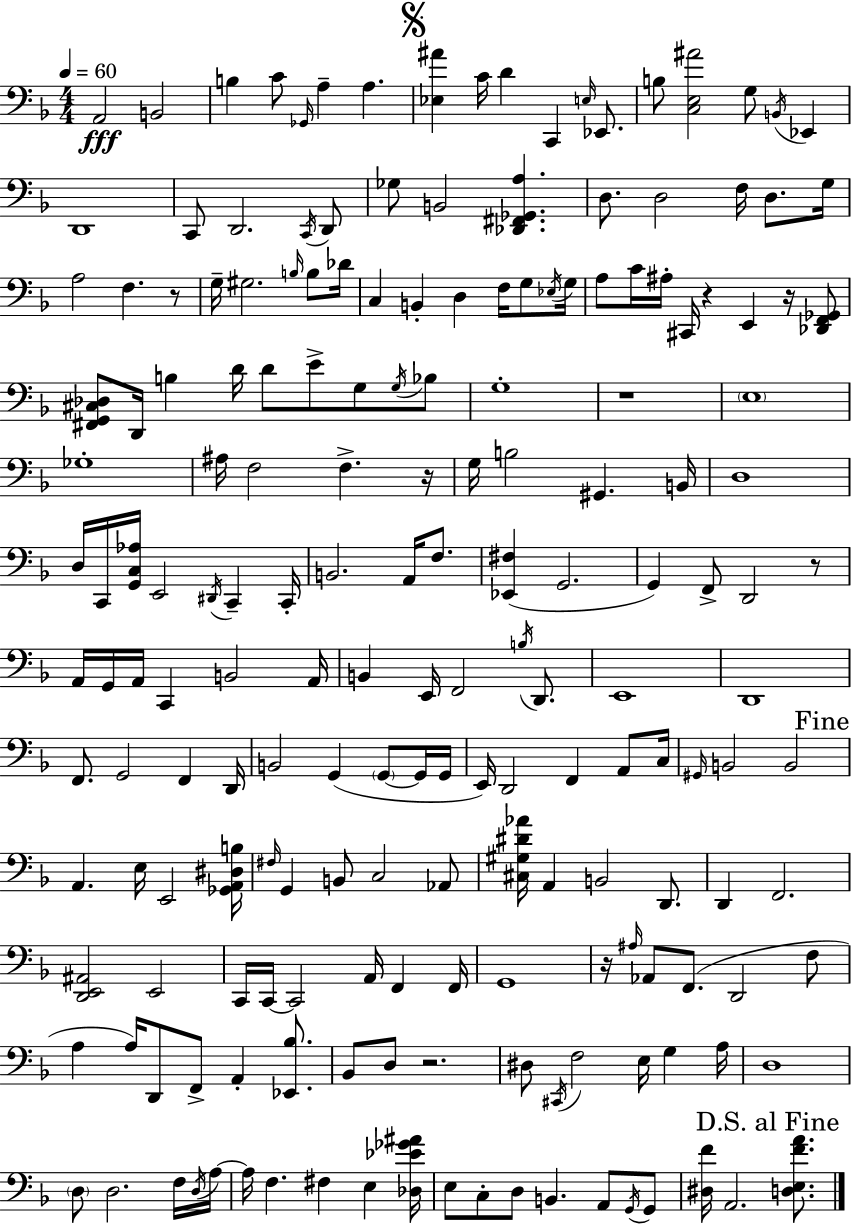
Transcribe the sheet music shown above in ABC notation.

X:1
T:
M:4/4
L:1/8
Q:1/4=60
K:F clef=bass
!fff!A,,4 =B,,4 | =B,2 C {_G,,/2} !tenuto!A,2 A,3 !segno!| [_E,^A]2 C/2 D2 C,,2 {=E,/2} _E,,3/2 | =B, [C,E,^A]4 G, {/=B,,/2} _E,,2 |
D,,8 | C,, D,,6 {/C,,/2} D,, | _G, =B,,4 [_D,,^F,,_G,,A,]3 | D,3/2 D,4 F,/2 D,3/2 G,/2 |
A,4 F,3 z | !tenuto!G,/2 ^G,6 {=B,/2} =B, _D/2 | C,2 .=B,,2 D,2 F,/2 G, {/_E,/2} G,/2 | A, C/2 .^A,/2 ^C,,/2 z2 E,,2 z/2 [_D,,F,,_G,,] |
[^F,,G,,^C,_D,] =D,,/2 =B,2 =D/2 =D !accent!E G, {/G,/2} _B, | .G,8 | z8 | E,8 |
._G,8 | ^A,/2 F,4 !accent!F,3 z/2 | G,/2 =B,4 ^G,,3 =B,,/2 | D,8 |
D,/2 C,,/2 [G,,C,_A,]/2 E,,4 {/^D,,/2} !tenuto!C,,2 .C,,/2 | =B,,6 A,,/2 F,3/2 | ([_E,,^F,]2 G,,6 | G,,2) !accent!F,, D,,4 z |
A,,/2 G,,/2 A,,/2 C,,2 =B,,4 A,,/2 | =B,,2 E,,/2 F,,4 {/=B,/2} D,,3/2 | E,,8 | D,,8 |
F,,3/2 G,,4 F,,2 D,,/2 | =B,,4 (G,,2 G,,- G,,/2 G,,/2 | E,,/2) D,,4 F,,2 A,, C,/2 | {^G,,/2} =B,,4 =B,,4 "^Fine"|
A,,3 E,/2 E,,4 [_G,,A,,^D,=B,]/2 | {^F,/2} G,,2 =B,, C,4 _A,, | [^C,^G,^D_A]/2 =A,,2 =B,,4 =D,,3/2 | D,,2 F,,6 |
[D,,E,,^A,,]4 E,,4 | C,,/2 C,,/2- C,,4 A,,/2 F,,2 F,,/2 | G,,8 | z/2 {^A,/2} _A,, (F,,3/2 D,,4 F, |
A,2 A,/2) D,, !accent!F,, .A,,2 [_E,,B,]3/2 | B,, D, z6 | ^D, {/^C,,/2} F,4 E,/2 G,2 A,/2 | D,8 |
D, D,6 F,/2 {/D,/2} A,/2- | A,/2 F,3 ^F,2 E,2 [_D,_E_G^A]/2 | E, .C, D, =B,,3 A,, {/G,,/2} G,, | [^D,F]/2 A,,6 [=D,E,FA]3/2 "^D.S. al Fine"|]